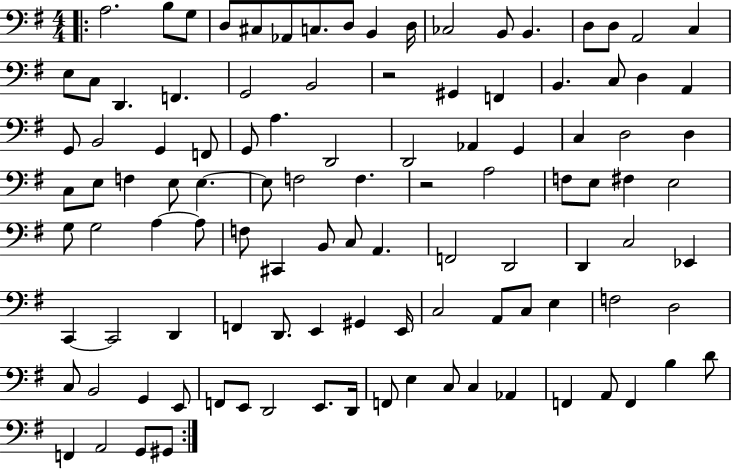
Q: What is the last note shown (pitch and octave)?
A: G#2